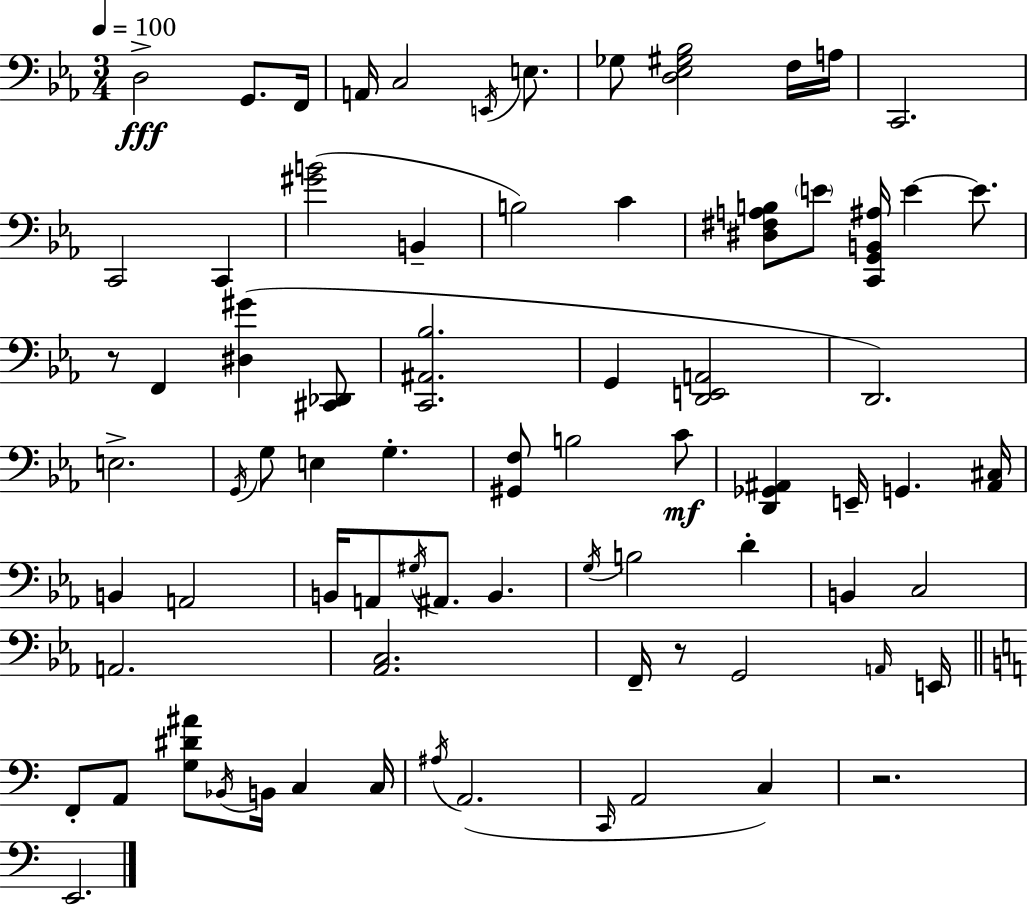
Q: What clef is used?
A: bass